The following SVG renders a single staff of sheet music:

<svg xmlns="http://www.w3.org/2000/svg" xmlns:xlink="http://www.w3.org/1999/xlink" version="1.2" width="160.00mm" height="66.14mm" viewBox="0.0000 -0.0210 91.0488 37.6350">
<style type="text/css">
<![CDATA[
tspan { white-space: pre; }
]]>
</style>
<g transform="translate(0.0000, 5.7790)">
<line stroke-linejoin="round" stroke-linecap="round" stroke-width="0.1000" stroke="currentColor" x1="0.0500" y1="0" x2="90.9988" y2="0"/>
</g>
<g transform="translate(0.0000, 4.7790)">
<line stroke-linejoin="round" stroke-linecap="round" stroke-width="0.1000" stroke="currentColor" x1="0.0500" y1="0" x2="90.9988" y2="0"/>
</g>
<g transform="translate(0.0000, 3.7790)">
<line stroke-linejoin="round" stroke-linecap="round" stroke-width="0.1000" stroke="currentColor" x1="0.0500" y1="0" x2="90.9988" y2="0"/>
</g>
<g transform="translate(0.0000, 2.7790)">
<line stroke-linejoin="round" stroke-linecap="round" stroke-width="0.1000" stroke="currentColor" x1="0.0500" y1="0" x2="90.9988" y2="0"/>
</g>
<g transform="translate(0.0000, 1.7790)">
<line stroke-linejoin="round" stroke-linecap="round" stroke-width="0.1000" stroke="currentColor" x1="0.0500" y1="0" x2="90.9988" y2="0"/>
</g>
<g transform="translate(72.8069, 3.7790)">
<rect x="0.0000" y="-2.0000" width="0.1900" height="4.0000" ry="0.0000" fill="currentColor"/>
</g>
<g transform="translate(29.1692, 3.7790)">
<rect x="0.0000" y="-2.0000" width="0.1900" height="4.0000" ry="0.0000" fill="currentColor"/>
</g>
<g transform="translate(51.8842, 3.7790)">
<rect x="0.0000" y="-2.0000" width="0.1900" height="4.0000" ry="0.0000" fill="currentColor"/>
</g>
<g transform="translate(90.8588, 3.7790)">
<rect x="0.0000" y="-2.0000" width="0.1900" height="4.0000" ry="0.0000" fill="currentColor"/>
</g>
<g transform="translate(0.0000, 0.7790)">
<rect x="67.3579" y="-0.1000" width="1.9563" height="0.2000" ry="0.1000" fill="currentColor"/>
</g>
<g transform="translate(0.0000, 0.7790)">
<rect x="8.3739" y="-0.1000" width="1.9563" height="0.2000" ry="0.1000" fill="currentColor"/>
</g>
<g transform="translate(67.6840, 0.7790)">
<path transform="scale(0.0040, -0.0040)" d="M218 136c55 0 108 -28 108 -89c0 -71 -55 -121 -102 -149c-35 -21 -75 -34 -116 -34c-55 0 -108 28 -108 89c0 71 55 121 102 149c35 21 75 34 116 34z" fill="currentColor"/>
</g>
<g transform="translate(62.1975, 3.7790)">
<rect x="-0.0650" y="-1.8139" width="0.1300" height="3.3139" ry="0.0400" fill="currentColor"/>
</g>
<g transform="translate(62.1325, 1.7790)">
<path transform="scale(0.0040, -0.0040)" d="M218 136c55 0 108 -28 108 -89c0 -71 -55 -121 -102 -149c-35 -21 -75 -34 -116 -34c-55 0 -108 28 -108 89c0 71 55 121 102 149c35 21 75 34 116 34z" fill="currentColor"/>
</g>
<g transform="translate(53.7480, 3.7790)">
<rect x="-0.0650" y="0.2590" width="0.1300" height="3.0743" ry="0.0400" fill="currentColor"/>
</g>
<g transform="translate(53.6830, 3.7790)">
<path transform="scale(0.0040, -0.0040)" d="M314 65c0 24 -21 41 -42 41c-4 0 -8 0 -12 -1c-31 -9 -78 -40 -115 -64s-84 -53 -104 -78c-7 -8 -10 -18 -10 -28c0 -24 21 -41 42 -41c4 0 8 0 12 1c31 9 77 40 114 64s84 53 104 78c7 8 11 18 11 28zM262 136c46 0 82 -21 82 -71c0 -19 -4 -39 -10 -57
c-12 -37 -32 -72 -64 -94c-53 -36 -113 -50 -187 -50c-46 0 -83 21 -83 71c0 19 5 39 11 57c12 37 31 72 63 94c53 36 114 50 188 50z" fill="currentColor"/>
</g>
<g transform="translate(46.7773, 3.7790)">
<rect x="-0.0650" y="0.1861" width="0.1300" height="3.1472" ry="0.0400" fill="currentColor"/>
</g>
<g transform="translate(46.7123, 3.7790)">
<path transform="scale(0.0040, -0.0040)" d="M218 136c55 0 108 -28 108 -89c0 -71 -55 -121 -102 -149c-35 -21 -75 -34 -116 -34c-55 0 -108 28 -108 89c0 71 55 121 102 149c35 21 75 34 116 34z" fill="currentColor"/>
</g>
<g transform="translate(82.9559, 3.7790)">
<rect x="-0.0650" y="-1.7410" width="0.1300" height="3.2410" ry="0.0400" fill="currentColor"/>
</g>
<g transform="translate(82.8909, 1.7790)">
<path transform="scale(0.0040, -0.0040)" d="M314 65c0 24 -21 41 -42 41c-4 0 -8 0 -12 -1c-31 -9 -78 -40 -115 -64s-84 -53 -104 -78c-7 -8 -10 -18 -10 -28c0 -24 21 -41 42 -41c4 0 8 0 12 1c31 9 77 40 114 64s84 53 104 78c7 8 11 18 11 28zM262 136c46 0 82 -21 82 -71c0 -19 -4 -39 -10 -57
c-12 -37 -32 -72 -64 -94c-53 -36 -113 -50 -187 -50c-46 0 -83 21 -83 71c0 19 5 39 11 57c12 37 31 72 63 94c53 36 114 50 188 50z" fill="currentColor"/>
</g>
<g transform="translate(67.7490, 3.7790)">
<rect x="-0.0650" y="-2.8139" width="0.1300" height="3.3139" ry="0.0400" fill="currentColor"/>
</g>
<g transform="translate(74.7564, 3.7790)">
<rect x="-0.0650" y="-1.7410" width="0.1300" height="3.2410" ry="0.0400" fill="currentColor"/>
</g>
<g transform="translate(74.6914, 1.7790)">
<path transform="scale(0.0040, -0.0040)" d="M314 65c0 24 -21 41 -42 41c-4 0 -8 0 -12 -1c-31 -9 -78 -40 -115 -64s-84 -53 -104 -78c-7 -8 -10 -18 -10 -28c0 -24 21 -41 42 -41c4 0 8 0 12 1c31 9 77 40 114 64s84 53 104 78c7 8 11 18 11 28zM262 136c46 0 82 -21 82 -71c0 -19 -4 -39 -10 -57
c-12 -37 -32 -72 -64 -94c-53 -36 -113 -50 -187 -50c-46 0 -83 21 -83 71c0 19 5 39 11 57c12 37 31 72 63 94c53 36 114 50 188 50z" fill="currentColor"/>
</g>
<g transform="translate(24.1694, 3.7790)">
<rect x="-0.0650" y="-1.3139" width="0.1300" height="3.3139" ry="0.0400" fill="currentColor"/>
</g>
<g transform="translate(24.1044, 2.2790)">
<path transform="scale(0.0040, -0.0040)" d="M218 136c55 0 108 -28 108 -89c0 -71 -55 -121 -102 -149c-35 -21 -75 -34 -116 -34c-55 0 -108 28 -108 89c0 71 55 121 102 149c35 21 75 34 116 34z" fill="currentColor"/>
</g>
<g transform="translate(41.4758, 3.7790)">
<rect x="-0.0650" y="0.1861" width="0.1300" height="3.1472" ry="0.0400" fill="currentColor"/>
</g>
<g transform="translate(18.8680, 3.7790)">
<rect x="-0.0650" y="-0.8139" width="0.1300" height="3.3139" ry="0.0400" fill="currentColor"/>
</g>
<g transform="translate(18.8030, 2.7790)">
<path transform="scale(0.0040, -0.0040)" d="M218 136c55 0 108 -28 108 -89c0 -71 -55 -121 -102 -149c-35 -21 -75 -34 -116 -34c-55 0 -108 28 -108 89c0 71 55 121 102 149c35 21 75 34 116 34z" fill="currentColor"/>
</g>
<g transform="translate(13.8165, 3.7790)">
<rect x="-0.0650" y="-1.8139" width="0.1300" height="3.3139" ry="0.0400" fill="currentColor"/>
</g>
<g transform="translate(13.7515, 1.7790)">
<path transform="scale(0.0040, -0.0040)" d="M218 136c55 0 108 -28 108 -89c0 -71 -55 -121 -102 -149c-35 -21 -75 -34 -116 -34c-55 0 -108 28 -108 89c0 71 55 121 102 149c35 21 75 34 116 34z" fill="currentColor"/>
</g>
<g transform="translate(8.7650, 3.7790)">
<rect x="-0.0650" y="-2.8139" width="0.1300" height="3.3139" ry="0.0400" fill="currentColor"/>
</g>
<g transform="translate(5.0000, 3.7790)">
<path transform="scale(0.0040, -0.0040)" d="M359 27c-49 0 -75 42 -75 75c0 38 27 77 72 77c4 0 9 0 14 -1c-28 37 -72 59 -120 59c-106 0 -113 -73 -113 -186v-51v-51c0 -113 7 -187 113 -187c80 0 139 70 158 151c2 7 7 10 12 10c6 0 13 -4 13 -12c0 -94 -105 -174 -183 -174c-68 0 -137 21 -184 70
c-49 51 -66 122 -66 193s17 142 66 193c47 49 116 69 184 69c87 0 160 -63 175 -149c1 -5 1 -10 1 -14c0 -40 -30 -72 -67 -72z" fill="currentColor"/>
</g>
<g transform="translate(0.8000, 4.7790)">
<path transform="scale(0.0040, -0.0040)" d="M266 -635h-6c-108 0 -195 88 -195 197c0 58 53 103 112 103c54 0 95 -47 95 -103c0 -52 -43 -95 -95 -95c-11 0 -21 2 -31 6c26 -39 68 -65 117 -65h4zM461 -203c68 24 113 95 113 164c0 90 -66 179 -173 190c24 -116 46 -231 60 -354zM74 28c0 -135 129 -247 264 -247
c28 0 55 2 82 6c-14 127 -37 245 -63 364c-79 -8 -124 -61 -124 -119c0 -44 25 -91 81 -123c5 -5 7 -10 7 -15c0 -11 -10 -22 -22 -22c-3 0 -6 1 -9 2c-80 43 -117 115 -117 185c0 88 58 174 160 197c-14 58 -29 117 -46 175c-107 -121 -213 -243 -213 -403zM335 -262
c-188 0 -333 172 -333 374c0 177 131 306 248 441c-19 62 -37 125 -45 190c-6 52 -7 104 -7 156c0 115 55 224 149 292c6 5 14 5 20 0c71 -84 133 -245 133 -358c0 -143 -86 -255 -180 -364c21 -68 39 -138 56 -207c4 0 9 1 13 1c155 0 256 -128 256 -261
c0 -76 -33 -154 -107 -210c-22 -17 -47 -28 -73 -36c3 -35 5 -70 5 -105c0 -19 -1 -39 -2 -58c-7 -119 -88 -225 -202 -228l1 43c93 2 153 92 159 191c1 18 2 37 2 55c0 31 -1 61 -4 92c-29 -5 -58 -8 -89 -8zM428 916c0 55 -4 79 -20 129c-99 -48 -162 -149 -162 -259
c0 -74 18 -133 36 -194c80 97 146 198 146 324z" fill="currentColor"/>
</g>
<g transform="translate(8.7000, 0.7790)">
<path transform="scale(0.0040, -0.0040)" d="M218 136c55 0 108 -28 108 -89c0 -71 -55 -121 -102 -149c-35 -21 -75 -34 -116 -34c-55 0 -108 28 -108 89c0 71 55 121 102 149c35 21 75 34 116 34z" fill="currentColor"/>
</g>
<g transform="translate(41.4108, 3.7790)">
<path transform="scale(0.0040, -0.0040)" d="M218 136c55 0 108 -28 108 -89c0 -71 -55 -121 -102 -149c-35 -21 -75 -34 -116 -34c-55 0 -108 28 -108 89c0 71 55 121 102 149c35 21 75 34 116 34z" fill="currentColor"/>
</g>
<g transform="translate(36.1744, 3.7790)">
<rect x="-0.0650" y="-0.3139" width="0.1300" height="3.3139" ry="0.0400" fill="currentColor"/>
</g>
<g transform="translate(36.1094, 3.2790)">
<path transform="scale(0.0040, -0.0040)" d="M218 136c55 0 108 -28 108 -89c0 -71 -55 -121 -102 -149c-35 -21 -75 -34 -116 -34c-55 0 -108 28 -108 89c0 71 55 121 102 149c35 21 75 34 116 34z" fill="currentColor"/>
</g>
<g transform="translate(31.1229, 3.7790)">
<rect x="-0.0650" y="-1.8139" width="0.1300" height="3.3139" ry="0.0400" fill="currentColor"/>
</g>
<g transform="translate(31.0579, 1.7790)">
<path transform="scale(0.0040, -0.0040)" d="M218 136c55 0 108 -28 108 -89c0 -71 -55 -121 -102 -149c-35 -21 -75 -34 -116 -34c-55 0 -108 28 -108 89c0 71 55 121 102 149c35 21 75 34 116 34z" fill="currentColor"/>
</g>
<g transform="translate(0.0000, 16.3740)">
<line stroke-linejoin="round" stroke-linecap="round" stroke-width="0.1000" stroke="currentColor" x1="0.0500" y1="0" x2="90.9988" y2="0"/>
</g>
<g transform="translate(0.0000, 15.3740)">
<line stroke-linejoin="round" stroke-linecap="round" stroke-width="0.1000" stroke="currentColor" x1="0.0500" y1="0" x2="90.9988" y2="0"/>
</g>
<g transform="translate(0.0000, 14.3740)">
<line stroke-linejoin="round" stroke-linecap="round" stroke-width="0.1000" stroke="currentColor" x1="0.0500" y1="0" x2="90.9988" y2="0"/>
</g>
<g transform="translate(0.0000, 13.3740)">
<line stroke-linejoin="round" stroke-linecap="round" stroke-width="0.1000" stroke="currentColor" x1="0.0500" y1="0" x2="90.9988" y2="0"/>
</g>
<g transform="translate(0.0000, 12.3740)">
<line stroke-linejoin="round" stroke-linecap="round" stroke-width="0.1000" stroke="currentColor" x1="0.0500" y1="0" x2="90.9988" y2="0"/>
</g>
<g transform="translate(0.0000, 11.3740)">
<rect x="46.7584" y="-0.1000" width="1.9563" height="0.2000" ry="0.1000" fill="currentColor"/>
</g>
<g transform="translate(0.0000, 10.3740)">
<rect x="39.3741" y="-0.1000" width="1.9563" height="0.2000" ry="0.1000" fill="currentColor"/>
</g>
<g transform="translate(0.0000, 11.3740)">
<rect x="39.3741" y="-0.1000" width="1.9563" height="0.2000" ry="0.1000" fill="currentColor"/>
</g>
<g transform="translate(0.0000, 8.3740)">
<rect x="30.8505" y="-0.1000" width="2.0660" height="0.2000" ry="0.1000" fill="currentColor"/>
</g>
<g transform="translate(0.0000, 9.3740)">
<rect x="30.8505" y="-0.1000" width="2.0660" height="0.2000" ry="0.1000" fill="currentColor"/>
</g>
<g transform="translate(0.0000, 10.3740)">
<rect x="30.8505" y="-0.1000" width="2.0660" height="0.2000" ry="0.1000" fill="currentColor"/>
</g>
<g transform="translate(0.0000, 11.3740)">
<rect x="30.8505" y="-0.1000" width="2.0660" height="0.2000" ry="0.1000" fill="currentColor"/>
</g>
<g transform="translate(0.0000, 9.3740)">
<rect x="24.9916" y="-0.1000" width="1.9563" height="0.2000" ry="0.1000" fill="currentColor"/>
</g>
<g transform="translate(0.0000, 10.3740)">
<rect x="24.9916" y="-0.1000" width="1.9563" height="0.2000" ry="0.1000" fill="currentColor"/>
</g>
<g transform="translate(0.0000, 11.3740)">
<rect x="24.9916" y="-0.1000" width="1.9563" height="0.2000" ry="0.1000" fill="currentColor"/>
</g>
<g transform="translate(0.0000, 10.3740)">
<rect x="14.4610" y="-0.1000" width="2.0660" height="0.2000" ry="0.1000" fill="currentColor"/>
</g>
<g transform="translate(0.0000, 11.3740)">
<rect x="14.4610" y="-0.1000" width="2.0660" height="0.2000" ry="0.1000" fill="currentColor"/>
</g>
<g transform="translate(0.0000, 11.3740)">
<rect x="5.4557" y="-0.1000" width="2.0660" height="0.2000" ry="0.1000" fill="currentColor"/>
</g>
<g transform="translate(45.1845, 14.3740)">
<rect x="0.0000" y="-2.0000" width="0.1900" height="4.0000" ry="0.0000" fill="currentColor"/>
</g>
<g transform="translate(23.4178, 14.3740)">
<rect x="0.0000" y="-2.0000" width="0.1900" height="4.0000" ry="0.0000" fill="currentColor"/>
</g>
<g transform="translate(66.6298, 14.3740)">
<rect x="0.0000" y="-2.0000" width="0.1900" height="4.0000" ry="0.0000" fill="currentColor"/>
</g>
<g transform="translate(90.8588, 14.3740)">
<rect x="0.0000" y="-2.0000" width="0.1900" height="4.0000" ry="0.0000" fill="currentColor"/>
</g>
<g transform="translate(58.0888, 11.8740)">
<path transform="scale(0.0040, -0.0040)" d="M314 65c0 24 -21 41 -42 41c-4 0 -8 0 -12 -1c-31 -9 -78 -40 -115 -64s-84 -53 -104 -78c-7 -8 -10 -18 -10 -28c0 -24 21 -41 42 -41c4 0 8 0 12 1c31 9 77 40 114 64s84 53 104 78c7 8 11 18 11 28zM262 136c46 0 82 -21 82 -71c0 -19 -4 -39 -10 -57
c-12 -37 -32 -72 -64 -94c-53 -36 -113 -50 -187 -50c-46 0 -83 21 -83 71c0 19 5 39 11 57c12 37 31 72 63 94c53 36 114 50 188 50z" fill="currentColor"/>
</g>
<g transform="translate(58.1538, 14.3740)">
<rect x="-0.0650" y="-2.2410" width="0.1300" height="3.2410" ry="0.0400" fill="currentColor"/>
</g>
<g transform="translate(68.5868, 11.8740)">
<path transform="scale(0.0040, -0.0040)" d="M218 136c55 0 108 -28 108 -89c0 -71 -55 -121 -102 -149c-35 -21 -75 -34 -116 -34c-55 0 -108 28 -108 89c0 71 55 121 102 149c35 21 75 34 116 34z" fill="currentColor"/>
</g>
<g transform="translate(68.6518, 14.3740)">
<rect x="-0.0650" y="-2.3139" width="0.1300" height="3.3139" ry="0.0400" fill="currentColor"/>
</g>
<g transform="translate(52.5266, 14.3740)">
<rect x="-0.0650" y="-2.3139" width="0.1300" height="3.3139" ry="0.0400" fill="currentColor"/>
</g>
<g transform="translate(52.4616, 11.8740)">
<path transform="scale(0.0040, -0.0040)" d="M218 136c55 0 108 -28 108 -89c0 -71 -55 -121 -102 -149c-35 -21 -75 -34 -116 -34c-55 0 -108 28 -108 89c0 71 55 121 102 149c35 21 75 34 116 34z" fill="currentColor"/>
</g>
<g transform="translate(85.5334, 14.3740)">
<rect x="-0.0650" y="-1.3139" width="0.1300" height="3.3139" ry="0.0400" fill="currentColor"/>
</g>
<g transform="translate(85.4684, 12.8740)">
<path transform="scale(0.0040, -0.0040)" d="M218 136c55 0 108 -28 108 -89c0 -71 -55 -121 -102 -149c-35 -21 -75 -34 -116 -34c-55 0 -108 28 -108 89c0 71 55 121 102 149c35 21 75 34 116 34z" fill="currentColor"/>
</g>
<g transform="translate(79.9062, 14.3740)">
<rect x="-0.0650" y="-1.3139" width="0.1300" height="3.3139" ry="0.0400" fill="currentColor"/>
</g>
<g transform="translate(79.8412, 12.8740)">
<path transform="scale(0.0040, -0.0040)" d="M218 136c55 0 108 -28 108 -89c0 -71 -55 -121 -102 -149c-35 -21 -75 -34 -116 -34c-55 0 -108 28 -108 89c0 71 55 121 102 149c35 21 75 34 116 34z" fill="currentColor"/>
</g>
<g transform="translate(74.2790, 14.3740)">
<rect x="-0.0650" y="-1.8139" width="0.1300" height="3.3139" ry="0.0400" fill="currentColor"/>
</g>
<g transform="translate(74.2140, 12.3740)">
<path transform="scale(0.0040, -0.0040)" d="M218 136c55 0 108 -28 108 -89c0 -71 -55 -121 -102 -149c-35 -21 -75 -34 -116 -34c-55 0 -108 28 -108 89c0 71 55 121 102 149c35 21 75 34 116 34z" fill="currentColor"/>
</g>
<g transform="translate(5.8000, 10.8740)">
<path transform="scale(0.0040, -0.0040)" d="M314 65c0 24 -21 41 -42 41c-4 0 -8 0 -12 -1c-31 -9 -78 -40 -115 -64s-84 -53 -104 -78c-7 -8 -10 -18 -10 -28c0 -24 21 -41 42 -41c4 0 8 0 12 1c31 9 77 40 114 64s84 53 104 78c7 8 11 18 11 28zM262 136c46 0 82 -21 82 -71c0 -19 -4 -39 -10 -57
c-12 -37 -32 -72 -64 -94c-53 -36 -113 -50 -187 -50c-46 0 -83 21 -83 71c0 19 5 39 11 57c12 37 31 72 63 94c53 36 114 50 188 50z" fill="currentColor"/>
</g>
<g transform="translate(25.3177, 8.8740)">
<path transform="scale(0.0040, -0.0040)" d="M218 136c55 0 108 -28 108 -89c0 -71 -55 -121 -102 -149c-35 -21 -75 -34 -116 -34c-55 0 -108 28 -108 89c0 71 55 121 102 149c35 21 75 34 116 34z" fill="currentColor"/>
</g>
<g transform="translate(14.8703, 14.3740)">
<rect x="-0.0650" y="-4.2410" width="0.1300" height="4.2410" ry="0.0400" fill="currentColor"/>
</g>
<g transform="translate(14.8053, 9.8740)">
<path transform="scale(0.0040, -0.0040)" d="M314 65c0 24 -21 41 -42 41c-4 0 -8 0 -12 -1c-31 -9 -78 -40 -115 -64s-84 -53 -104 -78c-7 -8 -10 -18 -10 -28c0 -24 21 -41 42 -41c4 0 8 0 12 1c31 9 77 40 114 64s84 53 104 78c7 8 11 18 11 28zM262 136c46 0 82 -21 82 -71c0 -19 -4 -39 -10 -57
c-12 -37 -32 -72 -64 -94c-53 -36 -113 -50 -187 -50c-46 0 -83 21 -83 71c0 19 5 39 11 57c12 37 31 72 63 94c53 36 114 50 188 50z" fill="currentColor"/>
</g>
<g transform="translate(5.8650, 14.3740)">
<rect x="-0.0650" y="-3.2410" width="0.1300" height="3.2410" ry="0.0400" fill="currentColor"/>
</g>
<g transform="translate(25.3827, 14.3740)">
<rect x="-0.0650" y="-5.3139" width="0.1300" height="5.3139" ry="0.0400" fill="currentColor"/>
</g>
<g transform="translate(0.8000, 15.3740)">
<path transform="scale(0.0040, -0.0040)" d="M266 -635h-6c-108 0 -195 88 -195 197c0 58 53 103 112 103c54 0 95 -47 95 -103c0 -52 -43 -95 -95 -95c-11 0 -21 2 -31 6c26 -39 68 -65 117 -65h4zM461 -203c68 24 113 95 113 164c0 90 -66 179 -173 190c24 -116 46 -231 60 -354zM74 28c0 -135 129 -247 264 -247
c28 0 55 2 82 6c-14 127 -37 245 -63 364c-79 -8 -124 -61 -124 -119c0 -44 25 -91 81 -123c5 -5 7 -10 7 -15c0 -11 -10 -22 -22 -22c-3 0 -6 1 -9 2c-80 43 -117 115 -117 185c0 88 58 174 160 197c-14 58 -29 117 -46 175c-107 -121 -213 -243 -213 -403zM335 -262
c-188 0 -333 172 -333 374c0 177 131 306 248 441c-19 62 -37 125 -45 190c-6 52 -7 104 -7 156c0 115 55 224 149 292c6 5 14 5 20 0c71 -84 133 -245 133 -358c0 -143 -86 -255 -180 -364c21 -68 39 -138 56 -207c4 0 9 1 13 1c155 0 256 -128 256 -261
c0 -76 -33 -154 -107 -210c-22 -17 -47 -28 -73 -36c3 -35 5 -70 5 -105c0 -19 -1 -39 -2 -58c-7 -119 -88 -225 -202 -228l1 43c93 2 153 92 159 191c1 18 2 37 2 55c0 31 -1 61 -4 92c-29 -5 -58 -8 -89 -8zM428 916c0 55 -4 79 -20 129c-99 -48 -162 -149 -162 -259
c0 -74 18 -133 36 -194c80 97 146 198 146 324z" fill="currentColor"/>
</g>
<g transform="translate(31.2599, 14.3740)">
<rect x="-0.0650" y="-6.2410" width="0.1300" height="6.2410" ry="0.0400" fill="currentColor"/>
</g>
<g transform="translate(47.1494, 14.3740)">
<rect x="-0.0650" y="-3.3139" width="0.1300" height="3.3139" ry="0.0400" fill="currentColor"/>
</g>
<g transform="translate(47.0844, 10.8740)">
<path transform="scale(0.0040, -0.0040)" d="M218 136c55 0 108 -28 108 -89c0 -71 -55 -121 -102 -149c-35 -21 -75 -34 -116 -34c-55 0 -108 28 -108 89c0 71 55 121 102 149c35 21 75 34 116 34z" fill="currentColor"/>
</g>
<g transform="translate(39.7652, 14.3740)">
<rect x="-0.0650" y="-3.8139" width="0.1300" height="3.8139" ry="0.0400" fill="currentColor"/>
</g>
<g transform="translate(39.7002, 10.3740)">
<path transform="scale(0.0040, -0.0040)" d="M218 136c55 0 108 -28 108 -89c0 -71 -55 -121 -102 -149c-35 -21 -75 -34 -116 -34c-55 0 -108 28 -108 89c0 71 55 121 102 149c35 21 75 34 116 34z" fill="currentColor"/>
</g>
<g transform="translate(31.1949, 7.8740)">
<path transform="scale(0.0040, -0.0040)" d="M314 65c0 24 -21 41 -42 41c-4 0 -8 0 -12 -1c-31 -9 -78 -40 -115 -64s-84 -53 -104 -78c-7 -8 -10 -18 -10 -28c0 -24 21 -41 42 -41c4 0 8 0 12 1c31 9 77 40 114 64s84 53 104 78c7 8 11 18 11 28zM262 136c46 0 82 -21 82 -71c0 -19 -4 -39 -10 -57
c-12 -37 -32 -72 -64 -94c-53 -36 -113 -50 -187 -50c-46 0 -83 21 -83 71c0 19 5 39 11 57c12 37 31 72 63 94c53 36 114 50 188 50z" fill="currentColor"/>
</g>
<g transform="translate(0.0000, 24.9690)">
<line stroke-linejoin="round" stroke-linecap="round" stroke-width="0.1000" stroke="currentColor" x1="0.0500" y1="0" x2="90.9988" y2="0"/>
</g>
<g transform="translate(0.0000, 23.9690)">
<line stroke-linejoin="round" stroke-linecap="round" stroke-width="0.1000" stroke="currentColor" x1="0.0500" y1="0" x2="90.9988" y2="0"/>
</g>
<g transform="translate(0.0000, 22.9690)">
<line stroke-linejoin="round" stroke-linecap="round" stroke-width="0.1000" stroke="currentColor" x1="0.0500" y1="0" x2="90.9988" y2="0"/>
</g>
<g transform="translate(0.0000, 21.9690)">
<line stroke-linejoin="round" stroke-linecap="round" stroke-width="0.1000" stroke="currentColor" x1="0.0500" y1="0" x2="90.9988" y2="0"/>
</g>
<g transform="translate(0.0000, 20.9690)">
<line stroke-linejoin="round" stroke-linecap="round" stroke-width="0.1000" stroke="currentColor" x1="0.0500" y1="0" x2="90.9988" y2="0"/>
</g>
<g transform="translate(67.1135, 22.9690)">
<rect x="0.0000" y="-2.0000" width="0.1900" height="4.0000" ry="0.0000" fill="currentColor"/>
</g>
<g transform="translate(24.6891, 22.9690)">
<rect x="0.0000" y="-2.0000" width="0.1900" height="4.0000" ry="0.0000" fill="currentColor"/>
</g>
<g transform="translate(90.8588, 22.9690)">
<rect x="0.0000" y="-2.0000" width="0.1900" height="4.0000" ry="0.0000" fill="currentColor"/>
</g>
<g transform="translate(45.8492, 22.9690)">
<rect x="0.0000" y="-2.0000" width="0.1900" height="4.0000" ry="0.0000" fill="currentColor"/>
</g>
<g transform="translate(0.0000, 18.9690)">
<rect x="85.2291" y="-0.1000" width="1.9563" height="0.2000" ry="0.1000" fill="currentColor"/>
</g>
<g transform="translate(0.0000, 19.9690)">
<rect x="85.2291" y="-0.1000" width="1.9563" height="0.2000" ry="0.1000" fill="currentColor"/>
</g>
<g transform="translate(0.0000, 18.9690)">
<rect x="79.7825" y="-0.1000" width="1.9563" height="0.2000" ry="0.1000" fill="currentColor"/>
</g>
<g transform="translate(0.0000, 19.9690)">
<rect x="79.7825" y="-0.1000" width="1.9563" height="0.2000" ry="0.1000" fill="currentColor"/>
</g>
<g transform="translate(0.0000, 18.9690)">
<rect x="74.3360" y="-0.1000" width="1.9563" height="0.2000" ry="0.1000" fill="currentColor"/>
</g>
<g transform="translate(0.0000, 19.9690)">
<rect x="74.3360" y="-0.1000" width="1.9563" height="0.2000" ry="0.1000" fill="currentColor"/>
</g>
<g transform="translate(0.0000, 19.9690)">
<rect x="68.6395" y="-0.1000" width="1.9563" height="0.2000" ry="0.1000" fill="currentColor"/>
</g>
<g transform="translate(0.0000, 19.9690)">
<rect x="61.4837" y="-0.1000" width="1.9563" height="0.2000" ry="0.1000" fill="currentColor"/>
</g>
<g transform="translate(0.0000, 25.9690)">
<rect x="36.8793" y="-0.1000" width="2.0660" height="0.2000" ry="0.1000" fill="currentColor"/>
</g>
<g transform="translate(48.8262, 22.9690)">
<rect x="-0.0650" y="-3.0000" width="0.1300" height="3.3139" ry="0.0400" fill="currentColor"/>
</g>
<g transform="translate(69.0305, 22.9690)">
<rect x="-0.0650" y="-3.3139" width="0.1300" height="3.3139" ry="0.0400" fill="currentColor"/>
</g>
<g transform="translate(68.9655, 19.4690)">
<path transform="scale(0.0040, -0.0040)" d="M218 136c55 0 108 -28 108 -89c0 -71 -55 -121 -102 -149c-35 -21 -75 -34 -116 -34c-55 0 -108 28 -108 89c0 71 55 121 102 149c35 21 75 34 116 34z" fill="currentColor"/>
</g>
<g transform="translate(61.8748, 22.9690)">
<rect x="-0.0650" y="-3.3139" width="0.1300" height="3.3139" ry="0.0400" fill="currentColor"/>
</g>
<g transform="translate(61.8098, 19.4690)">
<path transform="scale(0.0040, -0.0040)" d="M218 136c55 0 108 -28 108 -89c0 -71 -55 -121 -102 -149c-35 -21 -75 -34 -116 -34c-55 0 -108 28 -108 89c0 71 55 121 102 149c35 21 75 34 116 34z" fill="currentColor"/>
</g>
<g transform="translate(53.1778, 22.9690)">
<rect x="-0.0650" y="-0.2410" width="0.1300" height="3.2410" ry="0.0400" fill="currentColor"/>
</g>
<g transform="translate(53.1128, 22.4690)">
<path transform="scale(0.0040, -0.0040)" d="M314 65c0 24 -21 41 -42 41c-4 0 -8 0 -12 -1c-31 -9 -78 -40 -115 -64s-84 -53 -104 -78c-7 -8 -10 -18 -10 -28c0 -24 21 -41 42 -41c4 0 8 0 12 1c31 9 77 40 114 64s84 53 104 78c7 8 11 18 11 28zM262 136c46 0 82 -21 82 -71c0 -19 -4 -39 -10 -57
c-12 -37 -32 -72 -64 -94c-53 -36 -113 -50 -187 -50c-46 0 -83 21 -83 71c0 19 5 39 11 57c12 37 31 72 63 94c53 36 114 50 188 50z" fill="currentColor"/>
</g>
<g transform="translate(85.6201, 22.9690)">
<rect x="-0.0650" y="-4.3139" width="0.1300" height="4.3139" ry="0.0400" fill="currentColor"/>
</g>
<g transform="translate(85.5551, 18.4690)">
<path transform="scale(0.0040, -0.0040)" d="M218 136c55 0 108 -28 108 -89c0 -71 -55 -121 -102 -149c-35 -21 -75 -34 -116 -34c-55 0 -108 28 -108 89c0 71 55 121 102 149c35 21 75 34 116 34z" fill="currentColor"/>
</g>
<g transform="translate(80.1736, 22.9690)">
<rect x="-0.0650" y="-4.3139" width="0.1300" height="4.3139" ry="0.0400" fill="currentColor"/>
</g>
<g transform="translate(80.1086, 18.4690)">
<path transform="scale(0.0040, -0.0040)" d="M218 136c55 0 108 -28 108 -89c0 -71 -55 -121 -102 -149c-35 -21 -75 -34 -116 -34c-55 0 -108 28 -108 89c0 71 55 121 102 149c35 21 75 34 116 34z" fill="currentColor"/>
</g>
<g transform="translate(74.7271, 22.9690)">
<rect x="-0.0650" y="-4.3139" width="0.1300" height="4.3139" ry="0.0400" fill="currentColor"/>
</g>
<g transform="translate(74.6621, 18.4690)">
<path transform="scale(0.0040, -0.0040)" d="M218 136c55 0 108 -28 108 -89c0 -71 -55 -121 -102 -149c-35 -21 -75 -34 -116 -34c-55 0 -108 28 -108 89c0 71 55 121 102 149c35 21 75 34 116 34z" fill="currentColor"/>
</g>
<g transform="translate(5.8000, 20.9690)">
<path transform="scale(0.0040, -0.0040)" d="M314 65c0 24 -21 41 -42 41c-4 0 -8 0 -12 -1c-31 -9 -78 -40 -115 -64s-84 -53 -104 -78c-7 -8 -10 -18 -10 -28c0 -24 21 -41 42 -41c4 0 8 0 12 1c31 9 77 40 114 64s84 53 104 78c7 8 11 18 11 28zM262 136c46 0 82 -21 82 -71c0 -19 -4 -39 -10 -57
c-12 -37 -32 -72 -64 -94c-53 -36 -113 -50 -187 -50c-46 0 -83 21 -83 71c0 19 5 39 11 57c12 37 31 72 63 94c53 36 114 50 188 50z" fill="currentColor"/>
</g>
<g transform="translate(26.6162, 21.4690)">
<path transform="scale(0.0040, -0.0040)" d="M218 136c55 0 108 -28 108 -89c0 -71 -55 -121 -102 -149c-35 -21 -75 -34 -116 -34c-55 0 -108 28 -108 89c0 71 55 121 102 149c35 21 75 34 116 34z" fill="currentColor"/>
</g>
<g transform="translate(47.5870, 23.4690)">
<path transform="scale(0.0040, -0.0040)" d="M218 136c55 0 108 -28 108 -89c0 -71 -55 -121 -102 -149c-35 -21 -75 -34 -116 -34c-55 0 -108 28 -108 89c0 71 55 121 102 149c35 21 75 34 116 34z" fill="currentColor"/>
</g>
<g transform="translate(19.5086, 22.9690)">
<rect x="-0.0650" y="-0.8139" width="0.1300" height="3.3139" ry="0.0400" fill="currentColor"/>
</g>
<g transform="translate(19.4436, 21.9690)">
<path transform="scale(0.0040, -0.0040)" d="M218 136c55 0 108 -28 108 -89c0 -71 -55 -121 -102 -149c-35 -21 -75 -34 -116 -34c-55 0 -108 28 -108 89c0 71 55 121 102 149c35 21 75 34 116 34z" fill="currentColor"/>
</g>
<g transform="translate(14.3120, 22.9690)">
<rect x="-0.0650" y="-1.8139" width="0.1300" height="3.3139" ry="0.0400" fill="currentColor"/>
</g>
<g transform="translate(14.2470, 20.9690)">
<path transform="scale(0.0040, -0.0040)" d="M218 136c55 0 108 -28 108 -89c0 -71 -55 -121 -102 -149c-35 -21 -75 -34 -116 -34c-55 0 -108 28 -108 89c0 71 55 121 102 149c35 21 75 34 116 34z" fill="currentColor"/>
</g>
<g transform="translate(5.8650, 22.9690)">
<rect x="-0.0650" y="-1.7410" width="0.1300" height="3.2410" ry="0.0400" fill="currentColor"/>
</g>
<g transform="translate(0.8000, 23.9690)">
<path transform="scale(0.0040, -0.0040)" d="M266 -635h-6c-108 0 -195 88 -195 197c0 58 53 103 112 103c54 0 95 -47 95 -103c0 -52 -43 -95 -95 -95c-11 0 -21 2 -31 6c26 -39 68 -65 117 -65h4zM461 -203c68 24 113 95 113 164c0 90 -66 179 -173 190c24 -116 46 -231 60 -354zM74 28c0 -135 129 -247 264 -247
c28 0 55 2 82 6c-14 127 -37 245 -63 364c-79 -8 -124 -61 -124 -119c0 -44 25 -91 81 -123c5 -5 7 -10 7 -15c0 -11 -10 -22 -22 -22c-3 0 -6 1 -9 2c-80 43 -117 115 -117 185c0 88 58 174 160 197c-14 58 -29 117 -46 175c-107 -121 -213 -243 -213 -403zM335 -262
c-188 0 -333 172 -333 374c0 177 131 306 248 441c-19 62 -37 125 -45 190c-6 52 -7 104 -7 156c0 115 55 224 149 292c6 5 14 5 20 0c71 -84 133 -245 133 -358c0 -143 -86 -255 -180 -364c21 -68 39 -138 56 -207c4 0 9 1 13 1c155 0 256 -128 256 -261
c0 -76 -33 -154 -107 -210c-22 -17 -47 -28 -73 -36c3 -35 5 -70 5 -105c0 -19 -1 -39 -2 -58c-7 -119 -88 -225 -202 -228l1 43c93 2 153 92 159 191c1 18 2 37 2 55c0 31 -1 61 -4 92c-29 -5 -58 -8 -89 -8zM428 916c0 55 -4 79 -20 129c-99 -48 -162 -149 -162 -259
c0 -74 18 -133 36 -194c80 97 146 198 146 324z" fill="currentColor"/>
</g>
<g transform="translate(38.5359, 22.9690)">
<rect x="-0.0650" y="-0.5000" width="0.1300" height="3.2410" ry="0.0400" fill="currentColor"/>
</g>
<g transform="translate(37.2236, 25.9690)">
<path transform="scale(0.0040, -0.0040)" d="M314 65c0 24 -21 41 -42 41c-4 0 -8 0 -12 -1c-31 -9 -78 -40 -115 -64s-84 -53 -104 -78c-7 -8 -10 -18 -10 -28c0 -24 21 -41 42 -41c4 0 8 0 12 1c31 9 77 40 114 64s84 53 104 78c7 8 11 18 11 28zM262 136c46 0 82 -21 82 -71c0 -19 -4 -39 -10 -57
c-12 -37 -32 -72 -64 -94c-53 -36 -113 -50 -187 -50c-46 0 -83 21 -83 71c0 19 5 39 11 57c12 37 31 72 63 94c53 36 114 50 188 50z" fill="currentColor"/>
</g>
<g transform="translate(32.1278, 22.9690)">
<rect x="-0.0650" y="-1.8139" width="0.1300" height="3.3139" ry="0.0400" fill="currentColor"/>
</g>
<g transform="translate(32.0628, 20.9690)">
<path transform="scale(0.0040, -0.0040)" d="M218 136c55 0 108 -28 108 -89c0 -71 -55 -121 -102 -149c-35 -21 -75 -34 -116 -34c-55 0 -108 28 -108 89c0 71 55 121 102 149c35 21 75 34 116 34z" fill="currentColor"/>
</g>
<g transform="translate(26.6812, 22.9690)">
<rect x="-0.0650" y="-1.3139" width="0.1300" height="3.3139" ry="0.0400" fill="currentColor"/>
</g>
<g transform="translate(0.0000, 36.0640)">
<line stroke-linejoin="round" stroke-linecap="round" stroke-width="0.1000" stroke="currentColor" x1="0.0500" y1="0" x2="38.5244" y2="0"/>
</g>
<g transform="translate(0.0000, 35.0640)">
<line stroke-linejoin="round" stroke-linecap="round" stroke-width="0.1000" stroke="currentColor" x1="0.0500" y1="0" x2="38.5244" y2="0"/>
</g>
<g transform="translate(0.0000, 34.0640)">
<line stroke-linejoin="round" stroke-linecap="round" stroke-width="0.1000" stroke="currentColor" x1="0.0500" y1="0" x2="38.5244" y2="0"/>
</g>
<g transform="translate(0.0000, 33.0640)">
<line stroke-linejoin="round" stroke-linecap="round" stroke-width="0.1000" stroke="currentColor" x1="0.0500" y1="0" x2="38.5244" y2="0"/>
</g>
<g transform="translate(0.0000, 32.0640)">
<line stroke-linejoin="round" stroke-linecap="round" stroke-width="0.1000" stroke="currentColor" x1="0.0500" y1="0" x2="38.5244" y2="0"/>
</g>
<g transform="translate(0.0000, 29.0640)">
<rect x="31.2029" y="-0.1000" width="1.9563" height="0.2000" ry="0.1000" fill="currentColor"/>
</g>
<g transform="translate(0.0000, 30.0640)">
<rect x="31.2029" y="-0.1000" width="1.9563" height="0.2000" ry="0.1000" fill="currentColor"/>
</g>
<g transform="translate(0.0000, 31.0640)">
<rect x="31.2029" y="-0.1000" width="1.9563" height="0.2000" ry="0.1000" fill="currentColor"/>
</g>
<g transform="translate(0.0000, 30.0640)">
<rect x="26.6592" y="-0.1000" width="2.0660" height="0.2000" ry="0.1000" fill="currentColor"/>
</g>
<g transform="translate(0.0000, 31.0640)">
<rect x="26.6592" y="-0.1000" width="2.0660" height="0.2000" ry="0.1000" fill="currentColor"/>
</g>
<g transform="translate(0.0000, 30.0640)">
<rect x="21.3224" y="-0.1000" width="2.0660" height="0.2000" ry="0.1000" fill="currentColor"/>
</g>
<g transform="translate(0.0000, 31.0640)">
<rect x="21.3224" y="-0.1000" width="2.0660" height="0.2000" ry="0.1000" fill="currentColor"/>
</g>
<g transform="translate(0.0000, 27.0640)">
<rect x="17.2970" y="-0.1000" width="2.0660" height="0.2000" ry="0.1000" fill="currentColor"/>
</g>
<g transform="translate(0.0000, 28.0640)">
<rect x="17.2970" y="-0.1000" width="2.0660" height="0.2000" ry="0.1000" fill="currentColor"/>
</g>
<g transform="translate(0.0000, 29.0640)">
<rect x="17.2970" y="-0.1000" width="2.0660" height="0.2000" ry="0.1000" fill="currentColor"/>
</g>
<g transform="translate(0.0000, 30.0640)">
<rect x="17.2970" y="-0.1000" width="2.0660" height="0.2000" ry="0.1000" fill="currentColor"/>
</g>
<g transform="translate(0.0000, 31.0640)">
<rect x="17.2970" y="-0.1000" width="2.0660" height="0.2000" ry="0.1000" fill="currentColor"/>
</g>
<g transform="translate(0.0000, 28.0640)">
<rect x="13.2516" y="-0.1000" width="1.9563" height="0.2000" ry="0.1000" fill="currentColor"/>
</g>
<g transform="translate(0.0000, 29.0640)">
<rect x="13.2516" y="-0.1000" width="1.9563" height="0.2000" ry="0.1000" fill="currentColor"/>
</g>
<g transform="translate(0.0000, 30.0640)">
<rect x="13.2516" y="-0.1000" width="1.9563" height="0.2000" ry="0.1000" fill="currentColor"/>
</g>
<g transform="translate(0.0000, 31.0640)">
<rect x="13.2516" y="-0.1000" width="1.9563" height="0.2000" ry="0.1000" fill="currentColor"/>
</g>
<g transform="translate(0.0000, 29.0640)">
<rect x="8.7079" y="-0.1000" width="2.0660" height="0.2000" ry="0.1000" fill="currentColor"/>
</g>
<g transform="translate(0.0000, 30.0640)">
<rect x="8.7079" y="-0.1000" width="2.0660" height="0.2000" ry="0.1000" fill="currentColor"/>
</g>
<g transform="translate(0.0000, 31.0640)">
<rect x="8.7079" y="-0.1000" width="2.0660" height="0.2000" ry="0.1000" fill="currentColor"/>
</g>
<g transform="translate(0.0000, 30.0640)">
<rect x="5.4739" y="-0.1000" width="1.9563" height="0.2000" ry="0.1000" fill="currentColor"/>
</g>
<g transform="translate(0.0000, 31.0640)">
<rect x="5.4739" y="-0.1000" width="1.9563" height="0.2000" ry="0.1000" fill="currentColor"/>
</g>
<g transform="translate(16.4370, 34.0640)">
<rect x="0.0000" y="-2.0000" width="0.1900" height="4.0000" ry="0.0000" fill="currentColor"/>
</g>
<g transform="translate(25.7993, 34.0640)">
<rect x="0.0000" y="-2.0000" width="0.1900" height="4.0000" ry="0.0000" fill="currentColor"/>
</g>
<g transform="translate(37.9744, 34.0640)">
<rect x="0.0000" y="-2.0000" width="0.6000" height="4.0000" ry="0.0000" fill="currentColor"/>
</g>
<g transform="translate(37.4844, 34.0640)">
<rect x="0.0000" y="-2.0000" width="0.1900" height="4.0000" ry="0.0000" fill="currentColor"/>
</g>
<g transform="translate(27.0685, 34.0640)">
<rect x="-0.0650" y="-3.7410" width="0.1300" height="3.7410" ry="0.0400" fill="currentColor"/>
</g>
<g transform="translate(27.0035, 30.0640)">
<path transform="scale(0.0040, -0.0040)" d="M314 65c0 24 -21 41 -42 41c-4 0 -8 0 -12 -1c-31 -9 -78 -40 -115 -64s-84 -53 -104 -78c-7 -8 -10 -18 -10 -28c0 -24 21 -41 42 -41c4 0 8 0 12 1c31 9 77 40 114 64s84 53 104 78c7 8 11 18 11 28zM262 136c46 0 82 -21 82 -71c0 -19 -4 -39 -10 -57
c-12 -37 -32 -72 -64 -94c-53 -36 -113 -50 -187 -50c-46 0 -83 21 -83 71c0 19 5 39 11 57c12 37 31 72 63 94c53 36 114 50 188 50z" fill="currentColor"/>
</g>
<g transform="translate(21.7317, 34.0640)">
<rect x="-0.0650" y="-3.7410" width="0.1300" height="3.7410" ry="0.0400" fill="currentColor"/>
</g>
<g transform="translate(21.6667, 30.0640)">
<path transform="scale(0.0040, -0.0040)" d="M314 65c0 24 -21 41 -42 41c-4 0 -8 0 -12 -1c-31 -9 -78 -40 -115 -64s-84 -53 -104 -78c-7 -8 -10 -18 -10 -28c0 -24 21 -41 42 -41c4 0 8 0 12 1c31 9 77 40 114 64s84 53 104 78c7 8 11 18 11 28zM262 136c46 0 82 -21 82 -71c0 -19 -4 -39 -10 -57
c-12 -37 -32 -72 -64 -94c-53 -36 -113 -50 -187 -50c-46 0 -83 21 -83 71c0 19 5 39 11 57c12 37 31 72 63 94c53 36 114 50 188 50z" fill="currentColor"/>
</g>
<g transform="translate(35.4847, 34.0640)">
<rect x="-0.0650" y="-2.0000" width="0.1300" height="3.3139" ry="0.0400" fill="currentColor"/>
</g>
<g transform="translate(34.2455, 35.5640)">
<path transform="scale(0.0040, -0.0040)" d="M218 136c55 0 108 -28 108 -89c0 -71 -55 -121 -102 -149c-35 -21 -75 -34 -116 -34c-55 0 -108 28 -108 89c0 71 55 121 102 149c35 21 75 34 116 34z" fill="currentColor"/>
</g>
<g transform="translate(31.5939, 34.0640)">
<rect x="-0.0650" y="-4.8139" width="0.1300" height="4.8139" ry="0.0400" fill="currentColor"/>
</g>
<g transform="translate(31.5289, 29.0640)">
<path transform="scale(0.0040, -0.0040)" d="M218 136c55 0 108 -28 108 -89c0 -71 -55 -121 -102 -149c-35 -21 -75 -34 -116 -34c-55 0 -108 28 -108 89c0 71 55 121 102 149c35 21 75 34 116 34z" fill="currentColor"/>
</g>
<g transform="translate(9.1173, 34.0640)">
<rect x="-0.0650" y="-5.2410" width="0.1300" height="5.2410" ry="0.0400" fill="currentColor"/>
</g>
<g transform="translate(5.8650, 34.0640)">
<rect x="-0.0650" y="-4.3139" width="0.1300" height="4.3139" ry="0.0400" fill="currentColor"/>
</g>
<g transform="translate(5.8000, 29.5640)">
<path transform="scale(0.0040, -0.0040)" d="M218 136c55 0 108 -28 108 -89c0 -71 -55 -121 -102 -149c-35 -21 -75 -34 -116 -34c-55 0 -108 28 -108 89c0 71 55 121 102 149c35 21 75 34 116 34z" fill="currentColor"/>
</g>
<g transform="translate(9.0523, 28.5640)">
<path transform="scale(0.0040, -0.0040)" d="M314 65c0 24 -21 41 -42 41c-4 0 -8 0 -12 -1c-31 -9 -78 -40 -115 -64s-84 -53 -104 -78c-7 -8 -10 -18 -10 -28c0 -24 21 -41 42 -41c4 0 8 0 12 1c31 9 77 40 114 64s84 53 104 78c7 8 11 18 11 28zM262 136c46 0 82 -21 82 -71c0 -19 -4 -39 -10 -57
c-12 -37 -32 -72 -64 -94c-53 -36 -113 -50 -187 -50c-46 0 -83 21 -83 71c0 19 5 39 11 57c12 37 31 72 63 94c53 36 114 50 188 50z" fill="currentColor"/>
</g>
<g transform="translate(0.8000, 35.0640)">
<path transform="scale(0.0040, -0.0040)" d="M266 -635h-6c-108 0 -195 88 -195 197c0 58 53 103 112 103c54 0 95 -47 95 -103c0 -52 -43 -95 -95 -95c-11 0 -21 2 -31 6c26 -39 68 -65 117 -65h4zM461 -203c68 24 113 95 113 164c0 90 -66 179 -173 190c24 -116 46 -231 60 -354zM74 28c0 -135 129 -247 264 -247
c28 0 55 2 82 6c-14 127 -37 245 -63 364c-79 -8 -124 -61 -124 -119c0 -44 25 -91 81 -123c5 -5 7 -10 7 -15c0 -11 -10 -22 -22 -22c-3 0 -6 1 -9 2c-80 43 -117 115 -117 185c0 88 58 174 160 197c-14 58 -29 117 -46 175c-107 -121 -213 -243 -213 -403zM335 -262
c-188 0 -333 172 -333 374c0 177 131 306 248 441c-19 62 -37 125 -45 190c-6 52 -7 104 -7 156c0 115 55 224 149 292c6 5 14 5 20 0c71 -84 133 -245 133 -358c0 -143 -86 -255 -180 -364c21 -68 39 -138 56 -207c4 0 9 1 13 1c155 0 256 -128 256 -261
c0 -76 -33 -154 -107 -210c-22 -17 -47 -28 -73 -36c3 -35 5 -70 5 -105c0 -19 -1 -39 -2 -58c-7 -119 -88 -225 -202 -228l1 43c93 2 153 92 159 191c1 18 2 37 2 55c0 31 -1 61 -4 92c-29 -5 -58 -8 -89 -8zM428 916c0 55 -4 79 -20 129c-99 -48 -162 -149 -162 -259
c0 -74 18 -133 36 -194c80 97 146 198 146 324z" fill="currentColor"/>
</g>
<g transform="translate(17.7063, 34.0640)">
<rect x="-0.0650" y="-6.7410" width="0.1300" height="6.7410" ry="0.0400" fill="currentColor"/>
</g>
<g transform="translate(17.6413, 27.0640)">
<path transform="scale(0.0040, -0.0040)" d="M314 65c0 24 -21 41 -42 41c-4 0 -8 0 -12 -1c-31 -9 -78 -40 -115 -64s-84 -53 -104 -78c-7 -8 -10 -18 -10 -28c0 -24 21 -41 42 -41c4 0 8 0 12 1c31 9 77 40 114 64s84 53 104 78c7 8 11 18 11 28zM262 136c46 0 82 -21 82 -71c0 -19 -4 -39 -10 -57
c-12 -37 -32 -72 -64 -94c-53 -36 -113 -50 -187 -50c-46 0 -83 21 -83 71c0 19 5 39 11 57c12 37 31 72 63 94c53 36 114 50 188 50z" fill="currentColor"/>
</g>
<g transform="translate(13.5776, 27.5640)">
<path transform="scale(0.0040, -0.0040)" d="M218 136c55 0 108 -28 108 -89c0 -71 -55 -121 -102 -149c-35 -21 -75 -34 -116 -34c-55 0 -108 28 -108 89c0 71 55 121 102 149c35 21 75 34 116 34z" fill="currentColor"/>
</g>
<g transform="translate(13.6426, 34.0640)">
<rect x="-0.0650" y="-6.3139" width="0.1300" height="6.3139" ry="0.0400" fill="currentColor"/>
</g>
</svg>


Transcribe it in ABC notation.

X:1
T:
M:C
L:1/8
K:C
a2 f2 d2 e2 | f2 c2 B2 B2 | B4 f2 a2 | f4 f4 |
b4 d'4 | f'2 a'4 c'2 | b2 g2 g4 | g2 f2 e2 e2 |
f4 f2 d2 | e2 f2 C4 | A2 c4 b2 | b2 d'2 d'2 d'2 |
d'2 f'4 a'2 | b'4 c'4 | c'4 e'2 F2 |]